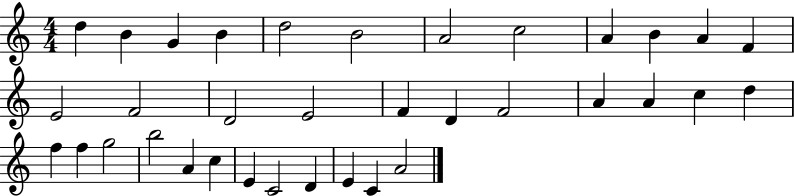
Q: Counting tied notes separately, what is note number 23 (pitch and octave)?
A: D5